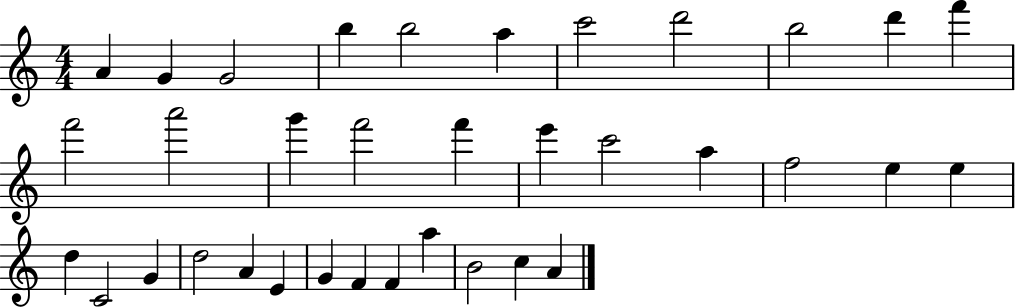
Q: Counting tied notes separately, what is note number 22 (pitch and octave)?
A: E5